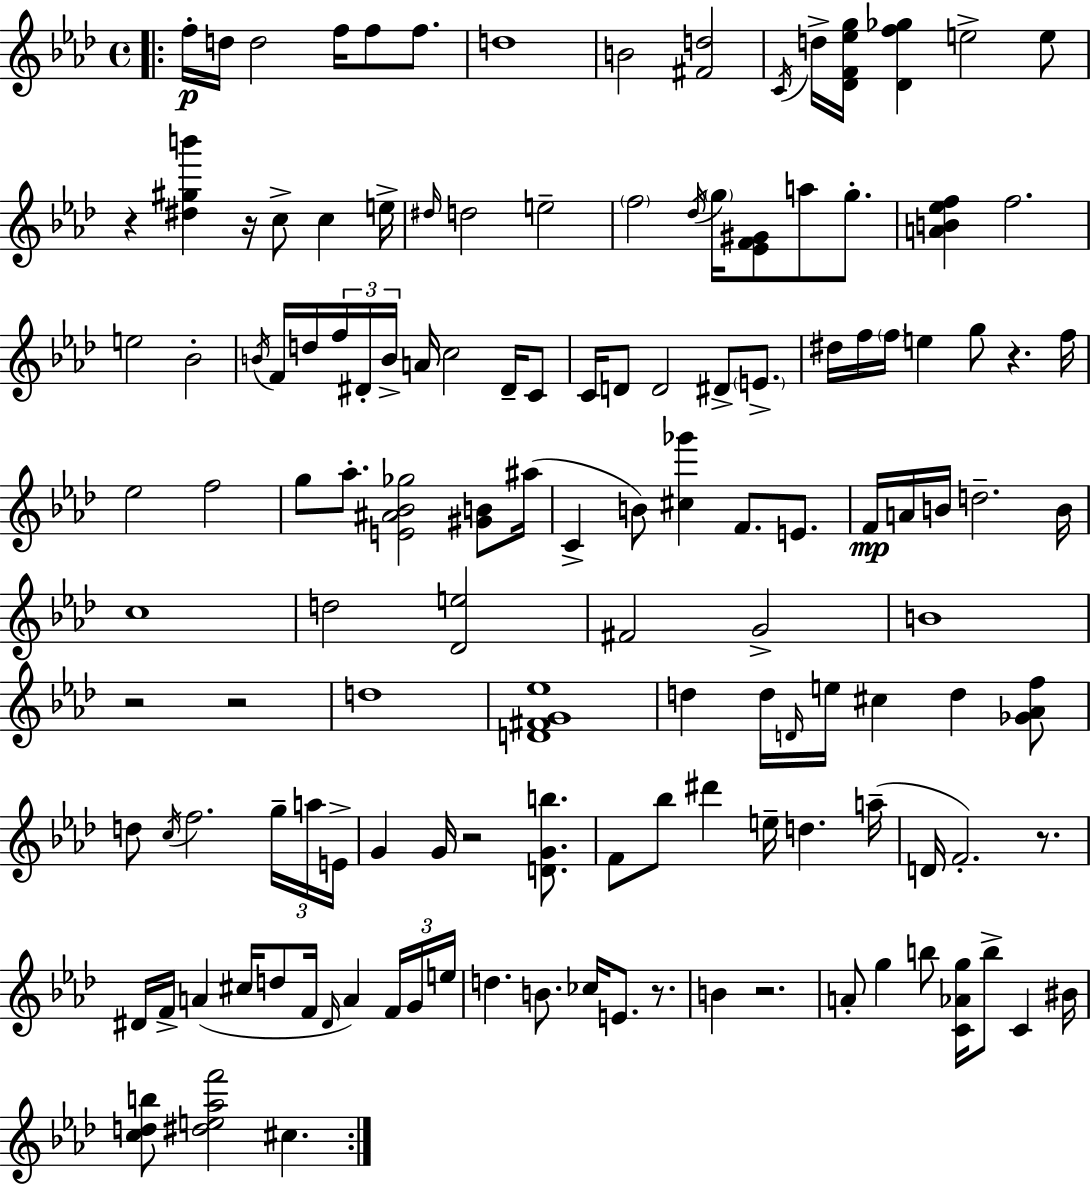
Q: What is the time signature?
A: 4/4